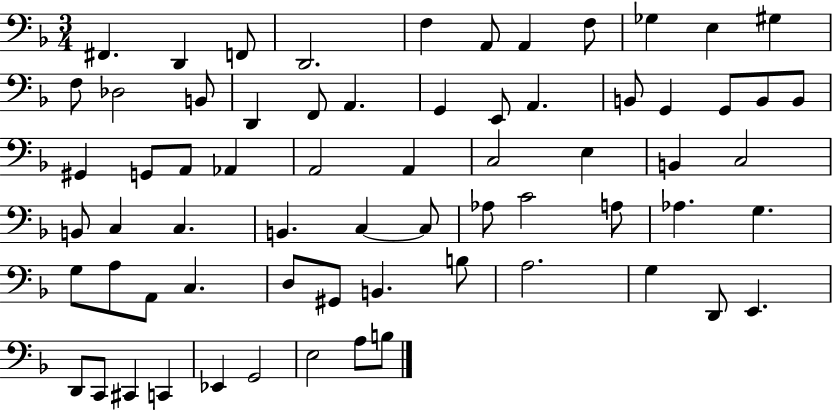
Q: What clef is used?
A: bass